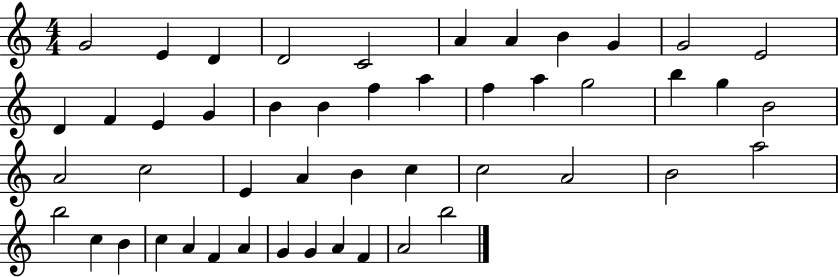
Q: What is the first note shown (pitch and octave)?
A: G4